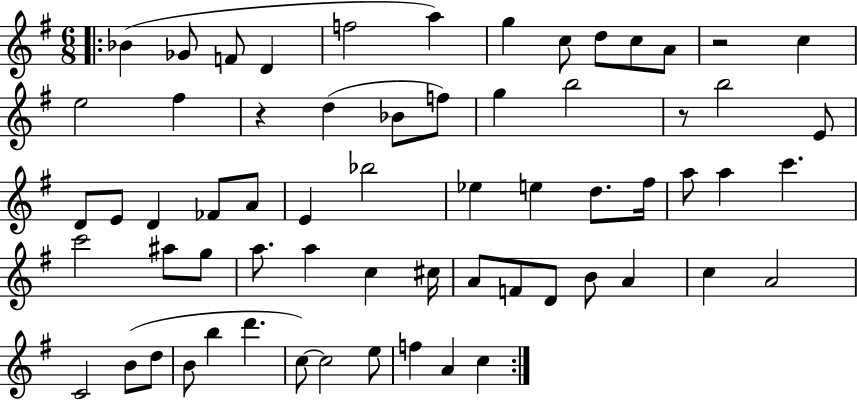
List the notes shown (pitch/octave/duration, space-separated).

Bb4/q Gb4/e F4/e D4/q F5/h A5/q G5/q C5/e D5/e C5/e A4/e R/h C5/q E5/h F#5/q R/q D5/q Bb4/e F5/e G5/q B5/h R/e B5/h E4/e D4/e E4/e D4/q Fb4/e A4/e E4/q Bb5/h Eb5/q E5/q D5/e. F#5/s A5/e A5/q C6/q. C6/h A#5/e G5/e A5/e. A5/q C5/q C#5/s A4/e F4/e D4/e B4/e A4/q C5/q A4/h C4/h B4/e D5/e B4/e B5/q D6/q. C5/e C5/h E5/e F5/q A4/q C5/q